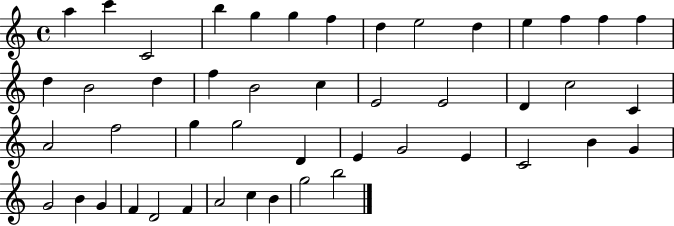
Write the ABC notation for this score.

X:1
T:
M:C
L:1/8
K:C
a2 c'2 C4 | b2 g2 g2 f2 | d2 e4 d2 | e2 f2 f2 f2 |
d2 B4 d2 | f2 B4 c2 | E4 E4 | D2 c4 C2 |
A4 f4 | g2 g4 D2 | E2 G4 E2 | C4 B2 G2 |
G4 B2 G2 | F2 D4 F2 | A4 c2 B2 | g4 b4 |]